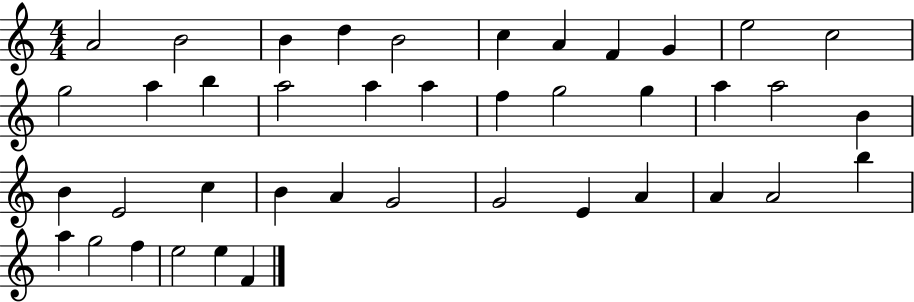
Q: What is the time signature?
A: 4/4